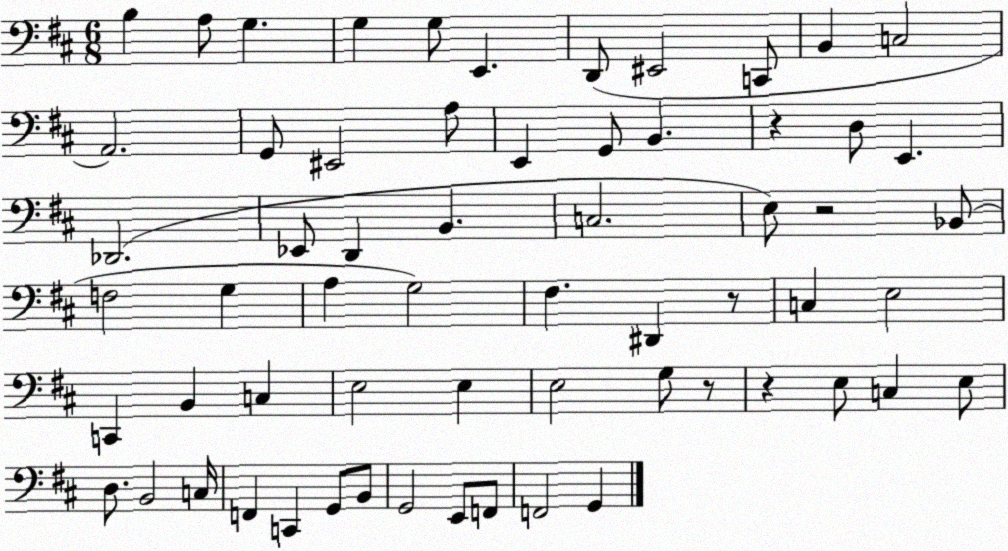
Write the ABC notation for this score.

X:1
T:
M:6/8
L:1/8
K:D clef=bass
B,2 A, G,3 | G,2 G, E,,3 | (D,, ^E,,4 =C,, | B,,2 =C,4 |
A,,6) | G,, ^E,,4 A, | E,,2 G,, B,,3 | z2 D, E,,3 |
(_D,,6 | _E,, D,,2 B,,3 | =C,6 | E,) z4 (_B,, |
=F,4 G,2 | A,2 G,4) | F,3 ^D,,2 z | =C,2 E,4 |
=C,,2 B,,2 =C,2 | E,4 E,2 | E,4 G, z | z2 E, =C,2 E, |
D,3/2 B,,4 =C,/2 | =F,,2 =C,,2 G,, B,, | G,,4 E,, =F,, | =F,,4 G,,2 |]